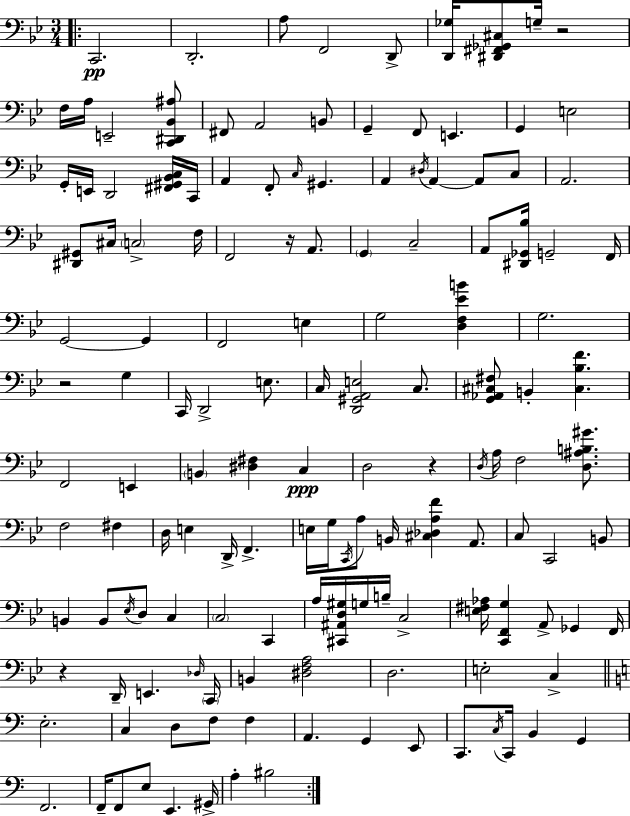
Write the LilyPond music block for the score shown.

{
  \clef bass
  \numericTimeSignature
  \time 3/4
  \key bes \major
  \repeat volta 2 { \bar ".|:" c,2.\pp | d,2.-. | a8 f,2 d,8-> | <d, ges>16 <dis, fis, ges, cis>8 g16-- r2 | \break f16 a16 e,2-- <c, dis, bes, ais>8 | fis,8 a,2 b,8 | g,4-- f,8 e,4. | g,4 e2 | \break g,16-. e,16 d,2 <fis, gis, bes, c>16 c,16 | a,4 f,8-. \grace { c16 } gis,4. | a,4 \acciaccatura { dis16 } a,4~ a,8 c8 | a,2. | \break <dis, gis,>8 cis16 \parenthesize c2-> f16 | f,2 r16 a,8. | \parenthesize g,4 c2-- | a,8 <dis, ges, bes>16 g,2-- f,16 | \break g,2~ g,4 | f,2 e4 | g2 <d f ees' b'>4 | g2. | \break r2 g4 | c,16 d,2-> e8. | c16 <d, gis, a, e>2 c8. | <g, aes, cis fis>8 b,4-. <cis bes f'>4. | \break f,2 e,4 | \parenthesize b,4 <dis fis>4 c4\ppp | d2 r4 | \acciaccatura { d16 } a16 f2 <d ais b gis'>8. | \break f2 fis4 | d16 e4 d,16-> f,4.-> | e16 g16 \acciaccatura { c,16 } a8 b,16 <cis des a f'>4 a,8. | c8 c,2 b,8 | \break b,4 b,8 \acciaccatura { ees16 } d8 c4 | \parenthesize c2 c,4 | a16 <cis, ais, d gis>16 g16 b16-- c2-> | <e fis aes>16 <c, f, g>4 a,8-> ges,4 f,16 | \break r4 d,16-- e,4. \grace { des16 } \parenthesize c,16 | b,4 <dis f a>2 | d2. | e2-. c4-> | \break \bar "||" \break \key a \minor e2.-. | c4 d8 f8 f4 | a,4. g,4 e,8 | c,8. \acciaccatura { c16 } c,16 b,4 g,4 | \break f,2. | f,16-- f,8 e8 e,4. gis,16-> | a4-. bis2 | }
}